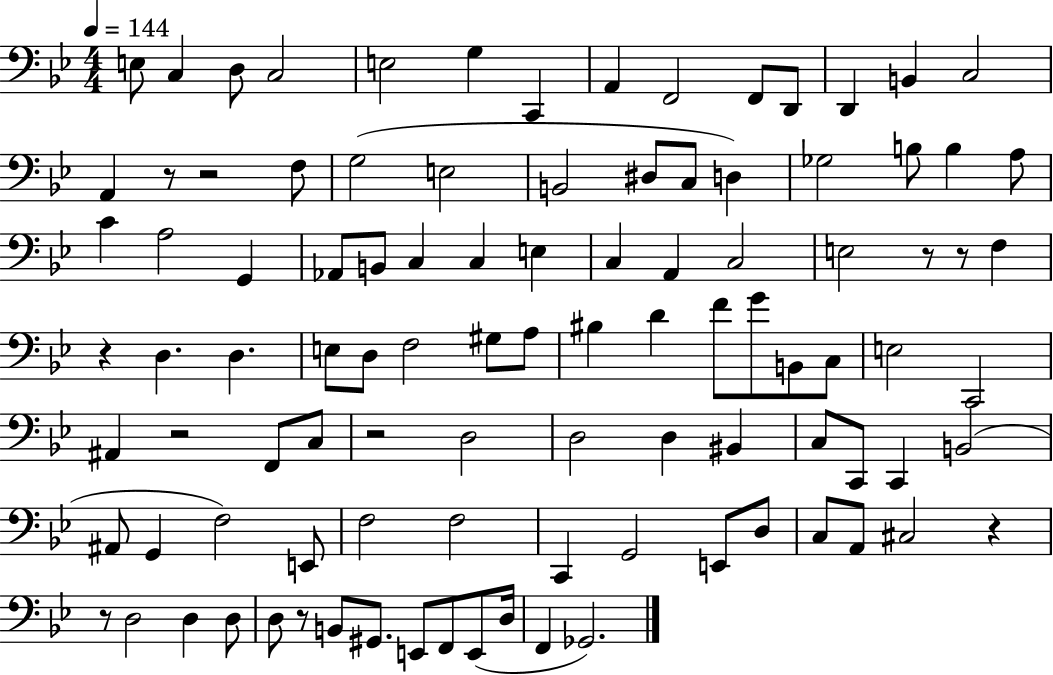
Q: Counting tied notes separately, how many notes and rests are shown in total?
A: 100